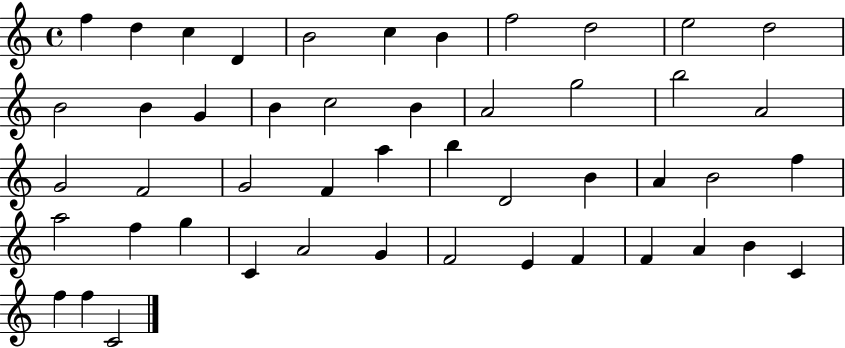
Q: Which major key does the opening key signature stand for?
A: C major